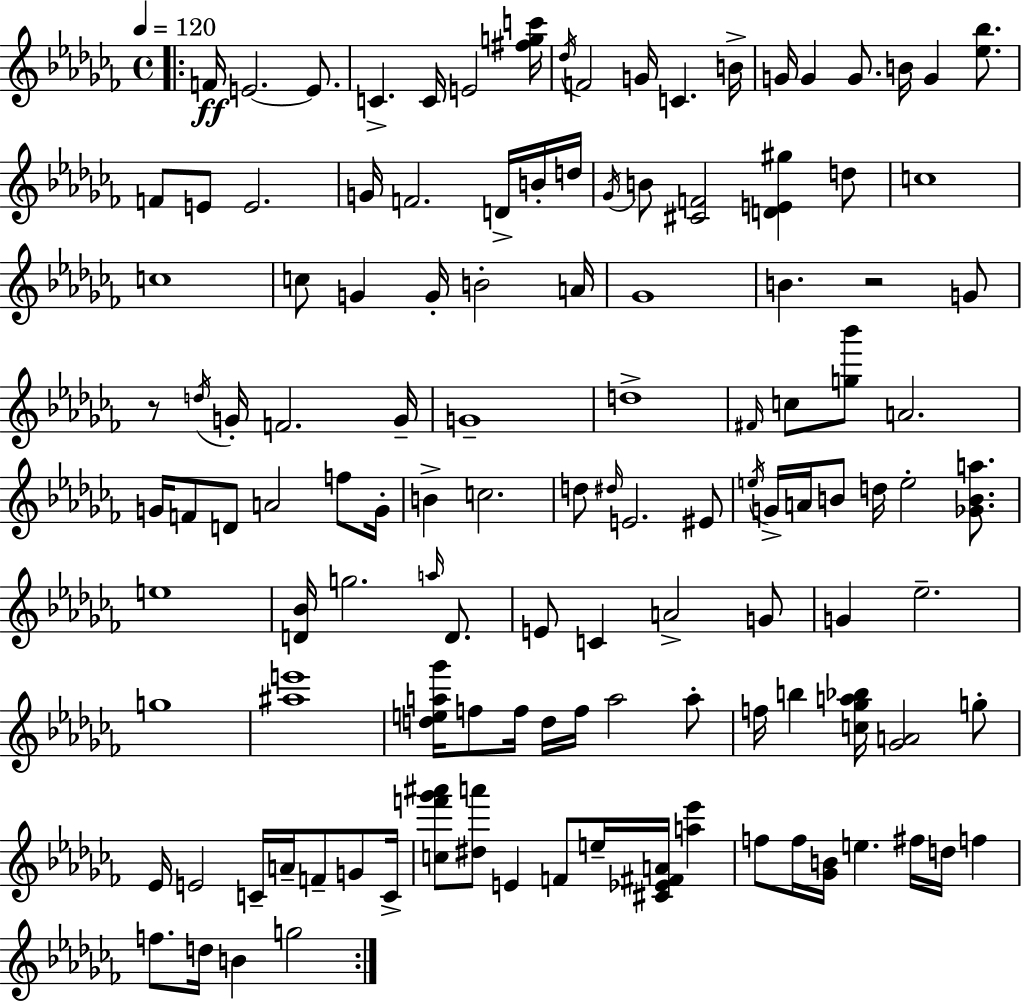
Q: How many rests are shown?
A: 2